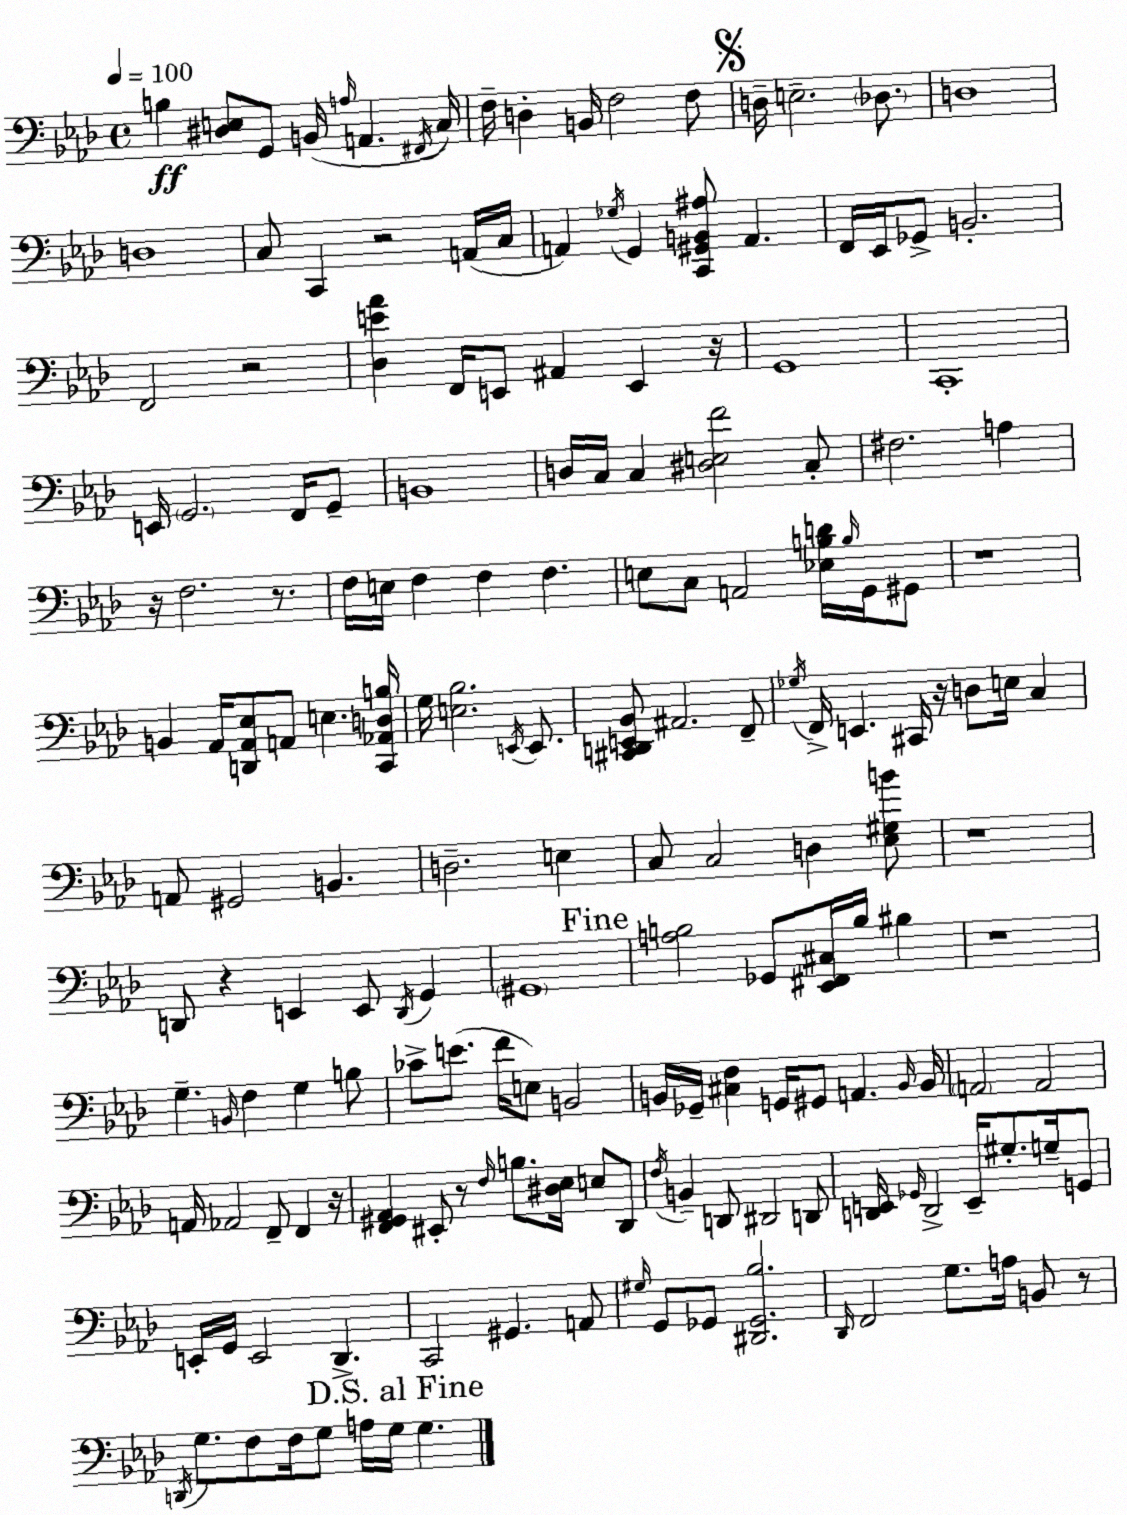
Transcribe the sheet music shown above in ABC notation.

X:1
T:
M:C
L:1/8
Q:1/4=100
K:Fm clef=bass
!ff!=B,2 [^D,=E,] G,, (=B,,/2 {=A,/2} =A,,3 {/^F,,/2} C,/2) | !tenuto!F,/2 .=D,2 =B,,/2 F,4 F, !segno!| !tenuto!=D,/2 !tenuto!=E,6 _D,3/2 | =D,8 |
=D,8 | C, C,,2 z4 (=A,,/2 C,/2 | =A,,2) {/_G,/2} =G,,2 [C,,^G,,=B,,^A,] =A,,3 | F,,/2 E,,/2 !accent!_G,, .=B,,6 |
F,,4 z4 | [D,=EA]2 F,,/2 =E,, ^A,,2 =E,,2 z/2 | G,,8 | .C,,8 |
=E,,/2 G,,6 F,,/2 !tenuto!G,, | =B,,8 | =D,/2 C,/2 C,2 [^D,=E,F]4 .C, | ^F,6 =A,2 |
z/2 F,6 z3/2 | F,/2 =E,/2 F,2 F,2 F,3 | =E, C, =A,,4 [_E,=B,=D]/2 {=B,/2} G,,/2 ^G,, | z8 |
=B,,2 A,,/2 [=D,,A,,E,] =A,, =E,3 [C,,_A,,=D,=B,]/2 | G,/2 [=E,B,]6 {/=E,,/2} =E,,3/2 | [^C,,=D,,=E,,B,,] ^A,,6 !tenuto!F,, | {/_G,/2} !accent!F,,/2 =E,,3 ^C,,/2 z/2 =D, =E,/2 =C,2 |
=A,, ^G,,4 =B,,3 | !tenuto!=D,6 =E,2 | C, C,4 =D,2 [E,^G,=B] | z8 |
=D,, z2 =E,,2 =E,, {/=D,,/2} G,,2 | ^G,,8 "^Fine"| [=A,=B,]4 _G,, [E,,^F,,^C,]/2 =B,/2 ^B,2 | z8 |
!tenuto!G,3 {=B,,/2} F,2 G,2 =B, | !accent!_C (=E3/2 F/2 =E,) =B,,4 | =B,,/2 !tenuto!_G,,/2 [^C,F,]2 =G,,/2 ^G,, =A,,3 {=B,,/2} =B,,/2 | =A,,4 =A,,4 |
=A,,/2 _A,,4 !tenuto!F,, F,,2 z/2 | [F,,^G,,A,,]2 .^E,, z {F,/2} =B,3/2 [^D,_E,]/2 =E, _D,, | {/F,/2} !tenuto!=B,,2 =D,, ^D,,4 =D,, | [=D,,=E,,]/2 {_G,,/2} !accent!=D,,4 !tenuto!=E,,/2 .^G,3/2 !tenuto!=G,/2 =G,, |
.=E,,/2 G,,/2 =E,,4 !accent!D,,3 | C,,4 ^G,,3 =A,, | {^G,/2} =G,, _G,, [^D,,_G,,B,]6 | {D,,/2} F,,4 G,3/2 =A,/2 =B,, z |
{/=D,,/2} G,3/2 F, F,/2 G, =A,/2 G,/2 G,3 "^D.S. al Fine"|]